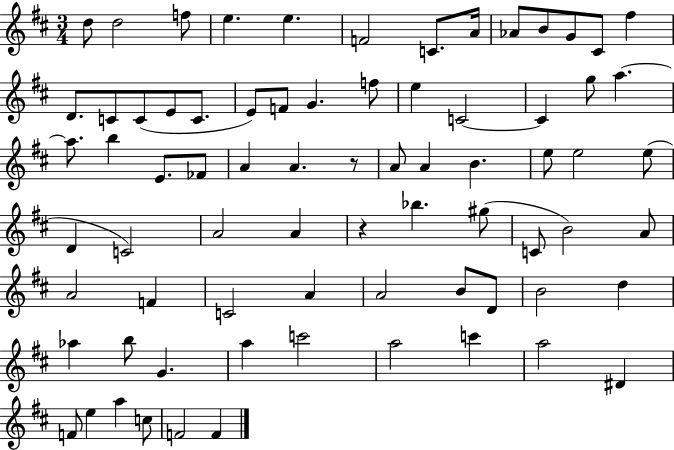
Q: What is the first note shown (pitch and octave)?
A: D5